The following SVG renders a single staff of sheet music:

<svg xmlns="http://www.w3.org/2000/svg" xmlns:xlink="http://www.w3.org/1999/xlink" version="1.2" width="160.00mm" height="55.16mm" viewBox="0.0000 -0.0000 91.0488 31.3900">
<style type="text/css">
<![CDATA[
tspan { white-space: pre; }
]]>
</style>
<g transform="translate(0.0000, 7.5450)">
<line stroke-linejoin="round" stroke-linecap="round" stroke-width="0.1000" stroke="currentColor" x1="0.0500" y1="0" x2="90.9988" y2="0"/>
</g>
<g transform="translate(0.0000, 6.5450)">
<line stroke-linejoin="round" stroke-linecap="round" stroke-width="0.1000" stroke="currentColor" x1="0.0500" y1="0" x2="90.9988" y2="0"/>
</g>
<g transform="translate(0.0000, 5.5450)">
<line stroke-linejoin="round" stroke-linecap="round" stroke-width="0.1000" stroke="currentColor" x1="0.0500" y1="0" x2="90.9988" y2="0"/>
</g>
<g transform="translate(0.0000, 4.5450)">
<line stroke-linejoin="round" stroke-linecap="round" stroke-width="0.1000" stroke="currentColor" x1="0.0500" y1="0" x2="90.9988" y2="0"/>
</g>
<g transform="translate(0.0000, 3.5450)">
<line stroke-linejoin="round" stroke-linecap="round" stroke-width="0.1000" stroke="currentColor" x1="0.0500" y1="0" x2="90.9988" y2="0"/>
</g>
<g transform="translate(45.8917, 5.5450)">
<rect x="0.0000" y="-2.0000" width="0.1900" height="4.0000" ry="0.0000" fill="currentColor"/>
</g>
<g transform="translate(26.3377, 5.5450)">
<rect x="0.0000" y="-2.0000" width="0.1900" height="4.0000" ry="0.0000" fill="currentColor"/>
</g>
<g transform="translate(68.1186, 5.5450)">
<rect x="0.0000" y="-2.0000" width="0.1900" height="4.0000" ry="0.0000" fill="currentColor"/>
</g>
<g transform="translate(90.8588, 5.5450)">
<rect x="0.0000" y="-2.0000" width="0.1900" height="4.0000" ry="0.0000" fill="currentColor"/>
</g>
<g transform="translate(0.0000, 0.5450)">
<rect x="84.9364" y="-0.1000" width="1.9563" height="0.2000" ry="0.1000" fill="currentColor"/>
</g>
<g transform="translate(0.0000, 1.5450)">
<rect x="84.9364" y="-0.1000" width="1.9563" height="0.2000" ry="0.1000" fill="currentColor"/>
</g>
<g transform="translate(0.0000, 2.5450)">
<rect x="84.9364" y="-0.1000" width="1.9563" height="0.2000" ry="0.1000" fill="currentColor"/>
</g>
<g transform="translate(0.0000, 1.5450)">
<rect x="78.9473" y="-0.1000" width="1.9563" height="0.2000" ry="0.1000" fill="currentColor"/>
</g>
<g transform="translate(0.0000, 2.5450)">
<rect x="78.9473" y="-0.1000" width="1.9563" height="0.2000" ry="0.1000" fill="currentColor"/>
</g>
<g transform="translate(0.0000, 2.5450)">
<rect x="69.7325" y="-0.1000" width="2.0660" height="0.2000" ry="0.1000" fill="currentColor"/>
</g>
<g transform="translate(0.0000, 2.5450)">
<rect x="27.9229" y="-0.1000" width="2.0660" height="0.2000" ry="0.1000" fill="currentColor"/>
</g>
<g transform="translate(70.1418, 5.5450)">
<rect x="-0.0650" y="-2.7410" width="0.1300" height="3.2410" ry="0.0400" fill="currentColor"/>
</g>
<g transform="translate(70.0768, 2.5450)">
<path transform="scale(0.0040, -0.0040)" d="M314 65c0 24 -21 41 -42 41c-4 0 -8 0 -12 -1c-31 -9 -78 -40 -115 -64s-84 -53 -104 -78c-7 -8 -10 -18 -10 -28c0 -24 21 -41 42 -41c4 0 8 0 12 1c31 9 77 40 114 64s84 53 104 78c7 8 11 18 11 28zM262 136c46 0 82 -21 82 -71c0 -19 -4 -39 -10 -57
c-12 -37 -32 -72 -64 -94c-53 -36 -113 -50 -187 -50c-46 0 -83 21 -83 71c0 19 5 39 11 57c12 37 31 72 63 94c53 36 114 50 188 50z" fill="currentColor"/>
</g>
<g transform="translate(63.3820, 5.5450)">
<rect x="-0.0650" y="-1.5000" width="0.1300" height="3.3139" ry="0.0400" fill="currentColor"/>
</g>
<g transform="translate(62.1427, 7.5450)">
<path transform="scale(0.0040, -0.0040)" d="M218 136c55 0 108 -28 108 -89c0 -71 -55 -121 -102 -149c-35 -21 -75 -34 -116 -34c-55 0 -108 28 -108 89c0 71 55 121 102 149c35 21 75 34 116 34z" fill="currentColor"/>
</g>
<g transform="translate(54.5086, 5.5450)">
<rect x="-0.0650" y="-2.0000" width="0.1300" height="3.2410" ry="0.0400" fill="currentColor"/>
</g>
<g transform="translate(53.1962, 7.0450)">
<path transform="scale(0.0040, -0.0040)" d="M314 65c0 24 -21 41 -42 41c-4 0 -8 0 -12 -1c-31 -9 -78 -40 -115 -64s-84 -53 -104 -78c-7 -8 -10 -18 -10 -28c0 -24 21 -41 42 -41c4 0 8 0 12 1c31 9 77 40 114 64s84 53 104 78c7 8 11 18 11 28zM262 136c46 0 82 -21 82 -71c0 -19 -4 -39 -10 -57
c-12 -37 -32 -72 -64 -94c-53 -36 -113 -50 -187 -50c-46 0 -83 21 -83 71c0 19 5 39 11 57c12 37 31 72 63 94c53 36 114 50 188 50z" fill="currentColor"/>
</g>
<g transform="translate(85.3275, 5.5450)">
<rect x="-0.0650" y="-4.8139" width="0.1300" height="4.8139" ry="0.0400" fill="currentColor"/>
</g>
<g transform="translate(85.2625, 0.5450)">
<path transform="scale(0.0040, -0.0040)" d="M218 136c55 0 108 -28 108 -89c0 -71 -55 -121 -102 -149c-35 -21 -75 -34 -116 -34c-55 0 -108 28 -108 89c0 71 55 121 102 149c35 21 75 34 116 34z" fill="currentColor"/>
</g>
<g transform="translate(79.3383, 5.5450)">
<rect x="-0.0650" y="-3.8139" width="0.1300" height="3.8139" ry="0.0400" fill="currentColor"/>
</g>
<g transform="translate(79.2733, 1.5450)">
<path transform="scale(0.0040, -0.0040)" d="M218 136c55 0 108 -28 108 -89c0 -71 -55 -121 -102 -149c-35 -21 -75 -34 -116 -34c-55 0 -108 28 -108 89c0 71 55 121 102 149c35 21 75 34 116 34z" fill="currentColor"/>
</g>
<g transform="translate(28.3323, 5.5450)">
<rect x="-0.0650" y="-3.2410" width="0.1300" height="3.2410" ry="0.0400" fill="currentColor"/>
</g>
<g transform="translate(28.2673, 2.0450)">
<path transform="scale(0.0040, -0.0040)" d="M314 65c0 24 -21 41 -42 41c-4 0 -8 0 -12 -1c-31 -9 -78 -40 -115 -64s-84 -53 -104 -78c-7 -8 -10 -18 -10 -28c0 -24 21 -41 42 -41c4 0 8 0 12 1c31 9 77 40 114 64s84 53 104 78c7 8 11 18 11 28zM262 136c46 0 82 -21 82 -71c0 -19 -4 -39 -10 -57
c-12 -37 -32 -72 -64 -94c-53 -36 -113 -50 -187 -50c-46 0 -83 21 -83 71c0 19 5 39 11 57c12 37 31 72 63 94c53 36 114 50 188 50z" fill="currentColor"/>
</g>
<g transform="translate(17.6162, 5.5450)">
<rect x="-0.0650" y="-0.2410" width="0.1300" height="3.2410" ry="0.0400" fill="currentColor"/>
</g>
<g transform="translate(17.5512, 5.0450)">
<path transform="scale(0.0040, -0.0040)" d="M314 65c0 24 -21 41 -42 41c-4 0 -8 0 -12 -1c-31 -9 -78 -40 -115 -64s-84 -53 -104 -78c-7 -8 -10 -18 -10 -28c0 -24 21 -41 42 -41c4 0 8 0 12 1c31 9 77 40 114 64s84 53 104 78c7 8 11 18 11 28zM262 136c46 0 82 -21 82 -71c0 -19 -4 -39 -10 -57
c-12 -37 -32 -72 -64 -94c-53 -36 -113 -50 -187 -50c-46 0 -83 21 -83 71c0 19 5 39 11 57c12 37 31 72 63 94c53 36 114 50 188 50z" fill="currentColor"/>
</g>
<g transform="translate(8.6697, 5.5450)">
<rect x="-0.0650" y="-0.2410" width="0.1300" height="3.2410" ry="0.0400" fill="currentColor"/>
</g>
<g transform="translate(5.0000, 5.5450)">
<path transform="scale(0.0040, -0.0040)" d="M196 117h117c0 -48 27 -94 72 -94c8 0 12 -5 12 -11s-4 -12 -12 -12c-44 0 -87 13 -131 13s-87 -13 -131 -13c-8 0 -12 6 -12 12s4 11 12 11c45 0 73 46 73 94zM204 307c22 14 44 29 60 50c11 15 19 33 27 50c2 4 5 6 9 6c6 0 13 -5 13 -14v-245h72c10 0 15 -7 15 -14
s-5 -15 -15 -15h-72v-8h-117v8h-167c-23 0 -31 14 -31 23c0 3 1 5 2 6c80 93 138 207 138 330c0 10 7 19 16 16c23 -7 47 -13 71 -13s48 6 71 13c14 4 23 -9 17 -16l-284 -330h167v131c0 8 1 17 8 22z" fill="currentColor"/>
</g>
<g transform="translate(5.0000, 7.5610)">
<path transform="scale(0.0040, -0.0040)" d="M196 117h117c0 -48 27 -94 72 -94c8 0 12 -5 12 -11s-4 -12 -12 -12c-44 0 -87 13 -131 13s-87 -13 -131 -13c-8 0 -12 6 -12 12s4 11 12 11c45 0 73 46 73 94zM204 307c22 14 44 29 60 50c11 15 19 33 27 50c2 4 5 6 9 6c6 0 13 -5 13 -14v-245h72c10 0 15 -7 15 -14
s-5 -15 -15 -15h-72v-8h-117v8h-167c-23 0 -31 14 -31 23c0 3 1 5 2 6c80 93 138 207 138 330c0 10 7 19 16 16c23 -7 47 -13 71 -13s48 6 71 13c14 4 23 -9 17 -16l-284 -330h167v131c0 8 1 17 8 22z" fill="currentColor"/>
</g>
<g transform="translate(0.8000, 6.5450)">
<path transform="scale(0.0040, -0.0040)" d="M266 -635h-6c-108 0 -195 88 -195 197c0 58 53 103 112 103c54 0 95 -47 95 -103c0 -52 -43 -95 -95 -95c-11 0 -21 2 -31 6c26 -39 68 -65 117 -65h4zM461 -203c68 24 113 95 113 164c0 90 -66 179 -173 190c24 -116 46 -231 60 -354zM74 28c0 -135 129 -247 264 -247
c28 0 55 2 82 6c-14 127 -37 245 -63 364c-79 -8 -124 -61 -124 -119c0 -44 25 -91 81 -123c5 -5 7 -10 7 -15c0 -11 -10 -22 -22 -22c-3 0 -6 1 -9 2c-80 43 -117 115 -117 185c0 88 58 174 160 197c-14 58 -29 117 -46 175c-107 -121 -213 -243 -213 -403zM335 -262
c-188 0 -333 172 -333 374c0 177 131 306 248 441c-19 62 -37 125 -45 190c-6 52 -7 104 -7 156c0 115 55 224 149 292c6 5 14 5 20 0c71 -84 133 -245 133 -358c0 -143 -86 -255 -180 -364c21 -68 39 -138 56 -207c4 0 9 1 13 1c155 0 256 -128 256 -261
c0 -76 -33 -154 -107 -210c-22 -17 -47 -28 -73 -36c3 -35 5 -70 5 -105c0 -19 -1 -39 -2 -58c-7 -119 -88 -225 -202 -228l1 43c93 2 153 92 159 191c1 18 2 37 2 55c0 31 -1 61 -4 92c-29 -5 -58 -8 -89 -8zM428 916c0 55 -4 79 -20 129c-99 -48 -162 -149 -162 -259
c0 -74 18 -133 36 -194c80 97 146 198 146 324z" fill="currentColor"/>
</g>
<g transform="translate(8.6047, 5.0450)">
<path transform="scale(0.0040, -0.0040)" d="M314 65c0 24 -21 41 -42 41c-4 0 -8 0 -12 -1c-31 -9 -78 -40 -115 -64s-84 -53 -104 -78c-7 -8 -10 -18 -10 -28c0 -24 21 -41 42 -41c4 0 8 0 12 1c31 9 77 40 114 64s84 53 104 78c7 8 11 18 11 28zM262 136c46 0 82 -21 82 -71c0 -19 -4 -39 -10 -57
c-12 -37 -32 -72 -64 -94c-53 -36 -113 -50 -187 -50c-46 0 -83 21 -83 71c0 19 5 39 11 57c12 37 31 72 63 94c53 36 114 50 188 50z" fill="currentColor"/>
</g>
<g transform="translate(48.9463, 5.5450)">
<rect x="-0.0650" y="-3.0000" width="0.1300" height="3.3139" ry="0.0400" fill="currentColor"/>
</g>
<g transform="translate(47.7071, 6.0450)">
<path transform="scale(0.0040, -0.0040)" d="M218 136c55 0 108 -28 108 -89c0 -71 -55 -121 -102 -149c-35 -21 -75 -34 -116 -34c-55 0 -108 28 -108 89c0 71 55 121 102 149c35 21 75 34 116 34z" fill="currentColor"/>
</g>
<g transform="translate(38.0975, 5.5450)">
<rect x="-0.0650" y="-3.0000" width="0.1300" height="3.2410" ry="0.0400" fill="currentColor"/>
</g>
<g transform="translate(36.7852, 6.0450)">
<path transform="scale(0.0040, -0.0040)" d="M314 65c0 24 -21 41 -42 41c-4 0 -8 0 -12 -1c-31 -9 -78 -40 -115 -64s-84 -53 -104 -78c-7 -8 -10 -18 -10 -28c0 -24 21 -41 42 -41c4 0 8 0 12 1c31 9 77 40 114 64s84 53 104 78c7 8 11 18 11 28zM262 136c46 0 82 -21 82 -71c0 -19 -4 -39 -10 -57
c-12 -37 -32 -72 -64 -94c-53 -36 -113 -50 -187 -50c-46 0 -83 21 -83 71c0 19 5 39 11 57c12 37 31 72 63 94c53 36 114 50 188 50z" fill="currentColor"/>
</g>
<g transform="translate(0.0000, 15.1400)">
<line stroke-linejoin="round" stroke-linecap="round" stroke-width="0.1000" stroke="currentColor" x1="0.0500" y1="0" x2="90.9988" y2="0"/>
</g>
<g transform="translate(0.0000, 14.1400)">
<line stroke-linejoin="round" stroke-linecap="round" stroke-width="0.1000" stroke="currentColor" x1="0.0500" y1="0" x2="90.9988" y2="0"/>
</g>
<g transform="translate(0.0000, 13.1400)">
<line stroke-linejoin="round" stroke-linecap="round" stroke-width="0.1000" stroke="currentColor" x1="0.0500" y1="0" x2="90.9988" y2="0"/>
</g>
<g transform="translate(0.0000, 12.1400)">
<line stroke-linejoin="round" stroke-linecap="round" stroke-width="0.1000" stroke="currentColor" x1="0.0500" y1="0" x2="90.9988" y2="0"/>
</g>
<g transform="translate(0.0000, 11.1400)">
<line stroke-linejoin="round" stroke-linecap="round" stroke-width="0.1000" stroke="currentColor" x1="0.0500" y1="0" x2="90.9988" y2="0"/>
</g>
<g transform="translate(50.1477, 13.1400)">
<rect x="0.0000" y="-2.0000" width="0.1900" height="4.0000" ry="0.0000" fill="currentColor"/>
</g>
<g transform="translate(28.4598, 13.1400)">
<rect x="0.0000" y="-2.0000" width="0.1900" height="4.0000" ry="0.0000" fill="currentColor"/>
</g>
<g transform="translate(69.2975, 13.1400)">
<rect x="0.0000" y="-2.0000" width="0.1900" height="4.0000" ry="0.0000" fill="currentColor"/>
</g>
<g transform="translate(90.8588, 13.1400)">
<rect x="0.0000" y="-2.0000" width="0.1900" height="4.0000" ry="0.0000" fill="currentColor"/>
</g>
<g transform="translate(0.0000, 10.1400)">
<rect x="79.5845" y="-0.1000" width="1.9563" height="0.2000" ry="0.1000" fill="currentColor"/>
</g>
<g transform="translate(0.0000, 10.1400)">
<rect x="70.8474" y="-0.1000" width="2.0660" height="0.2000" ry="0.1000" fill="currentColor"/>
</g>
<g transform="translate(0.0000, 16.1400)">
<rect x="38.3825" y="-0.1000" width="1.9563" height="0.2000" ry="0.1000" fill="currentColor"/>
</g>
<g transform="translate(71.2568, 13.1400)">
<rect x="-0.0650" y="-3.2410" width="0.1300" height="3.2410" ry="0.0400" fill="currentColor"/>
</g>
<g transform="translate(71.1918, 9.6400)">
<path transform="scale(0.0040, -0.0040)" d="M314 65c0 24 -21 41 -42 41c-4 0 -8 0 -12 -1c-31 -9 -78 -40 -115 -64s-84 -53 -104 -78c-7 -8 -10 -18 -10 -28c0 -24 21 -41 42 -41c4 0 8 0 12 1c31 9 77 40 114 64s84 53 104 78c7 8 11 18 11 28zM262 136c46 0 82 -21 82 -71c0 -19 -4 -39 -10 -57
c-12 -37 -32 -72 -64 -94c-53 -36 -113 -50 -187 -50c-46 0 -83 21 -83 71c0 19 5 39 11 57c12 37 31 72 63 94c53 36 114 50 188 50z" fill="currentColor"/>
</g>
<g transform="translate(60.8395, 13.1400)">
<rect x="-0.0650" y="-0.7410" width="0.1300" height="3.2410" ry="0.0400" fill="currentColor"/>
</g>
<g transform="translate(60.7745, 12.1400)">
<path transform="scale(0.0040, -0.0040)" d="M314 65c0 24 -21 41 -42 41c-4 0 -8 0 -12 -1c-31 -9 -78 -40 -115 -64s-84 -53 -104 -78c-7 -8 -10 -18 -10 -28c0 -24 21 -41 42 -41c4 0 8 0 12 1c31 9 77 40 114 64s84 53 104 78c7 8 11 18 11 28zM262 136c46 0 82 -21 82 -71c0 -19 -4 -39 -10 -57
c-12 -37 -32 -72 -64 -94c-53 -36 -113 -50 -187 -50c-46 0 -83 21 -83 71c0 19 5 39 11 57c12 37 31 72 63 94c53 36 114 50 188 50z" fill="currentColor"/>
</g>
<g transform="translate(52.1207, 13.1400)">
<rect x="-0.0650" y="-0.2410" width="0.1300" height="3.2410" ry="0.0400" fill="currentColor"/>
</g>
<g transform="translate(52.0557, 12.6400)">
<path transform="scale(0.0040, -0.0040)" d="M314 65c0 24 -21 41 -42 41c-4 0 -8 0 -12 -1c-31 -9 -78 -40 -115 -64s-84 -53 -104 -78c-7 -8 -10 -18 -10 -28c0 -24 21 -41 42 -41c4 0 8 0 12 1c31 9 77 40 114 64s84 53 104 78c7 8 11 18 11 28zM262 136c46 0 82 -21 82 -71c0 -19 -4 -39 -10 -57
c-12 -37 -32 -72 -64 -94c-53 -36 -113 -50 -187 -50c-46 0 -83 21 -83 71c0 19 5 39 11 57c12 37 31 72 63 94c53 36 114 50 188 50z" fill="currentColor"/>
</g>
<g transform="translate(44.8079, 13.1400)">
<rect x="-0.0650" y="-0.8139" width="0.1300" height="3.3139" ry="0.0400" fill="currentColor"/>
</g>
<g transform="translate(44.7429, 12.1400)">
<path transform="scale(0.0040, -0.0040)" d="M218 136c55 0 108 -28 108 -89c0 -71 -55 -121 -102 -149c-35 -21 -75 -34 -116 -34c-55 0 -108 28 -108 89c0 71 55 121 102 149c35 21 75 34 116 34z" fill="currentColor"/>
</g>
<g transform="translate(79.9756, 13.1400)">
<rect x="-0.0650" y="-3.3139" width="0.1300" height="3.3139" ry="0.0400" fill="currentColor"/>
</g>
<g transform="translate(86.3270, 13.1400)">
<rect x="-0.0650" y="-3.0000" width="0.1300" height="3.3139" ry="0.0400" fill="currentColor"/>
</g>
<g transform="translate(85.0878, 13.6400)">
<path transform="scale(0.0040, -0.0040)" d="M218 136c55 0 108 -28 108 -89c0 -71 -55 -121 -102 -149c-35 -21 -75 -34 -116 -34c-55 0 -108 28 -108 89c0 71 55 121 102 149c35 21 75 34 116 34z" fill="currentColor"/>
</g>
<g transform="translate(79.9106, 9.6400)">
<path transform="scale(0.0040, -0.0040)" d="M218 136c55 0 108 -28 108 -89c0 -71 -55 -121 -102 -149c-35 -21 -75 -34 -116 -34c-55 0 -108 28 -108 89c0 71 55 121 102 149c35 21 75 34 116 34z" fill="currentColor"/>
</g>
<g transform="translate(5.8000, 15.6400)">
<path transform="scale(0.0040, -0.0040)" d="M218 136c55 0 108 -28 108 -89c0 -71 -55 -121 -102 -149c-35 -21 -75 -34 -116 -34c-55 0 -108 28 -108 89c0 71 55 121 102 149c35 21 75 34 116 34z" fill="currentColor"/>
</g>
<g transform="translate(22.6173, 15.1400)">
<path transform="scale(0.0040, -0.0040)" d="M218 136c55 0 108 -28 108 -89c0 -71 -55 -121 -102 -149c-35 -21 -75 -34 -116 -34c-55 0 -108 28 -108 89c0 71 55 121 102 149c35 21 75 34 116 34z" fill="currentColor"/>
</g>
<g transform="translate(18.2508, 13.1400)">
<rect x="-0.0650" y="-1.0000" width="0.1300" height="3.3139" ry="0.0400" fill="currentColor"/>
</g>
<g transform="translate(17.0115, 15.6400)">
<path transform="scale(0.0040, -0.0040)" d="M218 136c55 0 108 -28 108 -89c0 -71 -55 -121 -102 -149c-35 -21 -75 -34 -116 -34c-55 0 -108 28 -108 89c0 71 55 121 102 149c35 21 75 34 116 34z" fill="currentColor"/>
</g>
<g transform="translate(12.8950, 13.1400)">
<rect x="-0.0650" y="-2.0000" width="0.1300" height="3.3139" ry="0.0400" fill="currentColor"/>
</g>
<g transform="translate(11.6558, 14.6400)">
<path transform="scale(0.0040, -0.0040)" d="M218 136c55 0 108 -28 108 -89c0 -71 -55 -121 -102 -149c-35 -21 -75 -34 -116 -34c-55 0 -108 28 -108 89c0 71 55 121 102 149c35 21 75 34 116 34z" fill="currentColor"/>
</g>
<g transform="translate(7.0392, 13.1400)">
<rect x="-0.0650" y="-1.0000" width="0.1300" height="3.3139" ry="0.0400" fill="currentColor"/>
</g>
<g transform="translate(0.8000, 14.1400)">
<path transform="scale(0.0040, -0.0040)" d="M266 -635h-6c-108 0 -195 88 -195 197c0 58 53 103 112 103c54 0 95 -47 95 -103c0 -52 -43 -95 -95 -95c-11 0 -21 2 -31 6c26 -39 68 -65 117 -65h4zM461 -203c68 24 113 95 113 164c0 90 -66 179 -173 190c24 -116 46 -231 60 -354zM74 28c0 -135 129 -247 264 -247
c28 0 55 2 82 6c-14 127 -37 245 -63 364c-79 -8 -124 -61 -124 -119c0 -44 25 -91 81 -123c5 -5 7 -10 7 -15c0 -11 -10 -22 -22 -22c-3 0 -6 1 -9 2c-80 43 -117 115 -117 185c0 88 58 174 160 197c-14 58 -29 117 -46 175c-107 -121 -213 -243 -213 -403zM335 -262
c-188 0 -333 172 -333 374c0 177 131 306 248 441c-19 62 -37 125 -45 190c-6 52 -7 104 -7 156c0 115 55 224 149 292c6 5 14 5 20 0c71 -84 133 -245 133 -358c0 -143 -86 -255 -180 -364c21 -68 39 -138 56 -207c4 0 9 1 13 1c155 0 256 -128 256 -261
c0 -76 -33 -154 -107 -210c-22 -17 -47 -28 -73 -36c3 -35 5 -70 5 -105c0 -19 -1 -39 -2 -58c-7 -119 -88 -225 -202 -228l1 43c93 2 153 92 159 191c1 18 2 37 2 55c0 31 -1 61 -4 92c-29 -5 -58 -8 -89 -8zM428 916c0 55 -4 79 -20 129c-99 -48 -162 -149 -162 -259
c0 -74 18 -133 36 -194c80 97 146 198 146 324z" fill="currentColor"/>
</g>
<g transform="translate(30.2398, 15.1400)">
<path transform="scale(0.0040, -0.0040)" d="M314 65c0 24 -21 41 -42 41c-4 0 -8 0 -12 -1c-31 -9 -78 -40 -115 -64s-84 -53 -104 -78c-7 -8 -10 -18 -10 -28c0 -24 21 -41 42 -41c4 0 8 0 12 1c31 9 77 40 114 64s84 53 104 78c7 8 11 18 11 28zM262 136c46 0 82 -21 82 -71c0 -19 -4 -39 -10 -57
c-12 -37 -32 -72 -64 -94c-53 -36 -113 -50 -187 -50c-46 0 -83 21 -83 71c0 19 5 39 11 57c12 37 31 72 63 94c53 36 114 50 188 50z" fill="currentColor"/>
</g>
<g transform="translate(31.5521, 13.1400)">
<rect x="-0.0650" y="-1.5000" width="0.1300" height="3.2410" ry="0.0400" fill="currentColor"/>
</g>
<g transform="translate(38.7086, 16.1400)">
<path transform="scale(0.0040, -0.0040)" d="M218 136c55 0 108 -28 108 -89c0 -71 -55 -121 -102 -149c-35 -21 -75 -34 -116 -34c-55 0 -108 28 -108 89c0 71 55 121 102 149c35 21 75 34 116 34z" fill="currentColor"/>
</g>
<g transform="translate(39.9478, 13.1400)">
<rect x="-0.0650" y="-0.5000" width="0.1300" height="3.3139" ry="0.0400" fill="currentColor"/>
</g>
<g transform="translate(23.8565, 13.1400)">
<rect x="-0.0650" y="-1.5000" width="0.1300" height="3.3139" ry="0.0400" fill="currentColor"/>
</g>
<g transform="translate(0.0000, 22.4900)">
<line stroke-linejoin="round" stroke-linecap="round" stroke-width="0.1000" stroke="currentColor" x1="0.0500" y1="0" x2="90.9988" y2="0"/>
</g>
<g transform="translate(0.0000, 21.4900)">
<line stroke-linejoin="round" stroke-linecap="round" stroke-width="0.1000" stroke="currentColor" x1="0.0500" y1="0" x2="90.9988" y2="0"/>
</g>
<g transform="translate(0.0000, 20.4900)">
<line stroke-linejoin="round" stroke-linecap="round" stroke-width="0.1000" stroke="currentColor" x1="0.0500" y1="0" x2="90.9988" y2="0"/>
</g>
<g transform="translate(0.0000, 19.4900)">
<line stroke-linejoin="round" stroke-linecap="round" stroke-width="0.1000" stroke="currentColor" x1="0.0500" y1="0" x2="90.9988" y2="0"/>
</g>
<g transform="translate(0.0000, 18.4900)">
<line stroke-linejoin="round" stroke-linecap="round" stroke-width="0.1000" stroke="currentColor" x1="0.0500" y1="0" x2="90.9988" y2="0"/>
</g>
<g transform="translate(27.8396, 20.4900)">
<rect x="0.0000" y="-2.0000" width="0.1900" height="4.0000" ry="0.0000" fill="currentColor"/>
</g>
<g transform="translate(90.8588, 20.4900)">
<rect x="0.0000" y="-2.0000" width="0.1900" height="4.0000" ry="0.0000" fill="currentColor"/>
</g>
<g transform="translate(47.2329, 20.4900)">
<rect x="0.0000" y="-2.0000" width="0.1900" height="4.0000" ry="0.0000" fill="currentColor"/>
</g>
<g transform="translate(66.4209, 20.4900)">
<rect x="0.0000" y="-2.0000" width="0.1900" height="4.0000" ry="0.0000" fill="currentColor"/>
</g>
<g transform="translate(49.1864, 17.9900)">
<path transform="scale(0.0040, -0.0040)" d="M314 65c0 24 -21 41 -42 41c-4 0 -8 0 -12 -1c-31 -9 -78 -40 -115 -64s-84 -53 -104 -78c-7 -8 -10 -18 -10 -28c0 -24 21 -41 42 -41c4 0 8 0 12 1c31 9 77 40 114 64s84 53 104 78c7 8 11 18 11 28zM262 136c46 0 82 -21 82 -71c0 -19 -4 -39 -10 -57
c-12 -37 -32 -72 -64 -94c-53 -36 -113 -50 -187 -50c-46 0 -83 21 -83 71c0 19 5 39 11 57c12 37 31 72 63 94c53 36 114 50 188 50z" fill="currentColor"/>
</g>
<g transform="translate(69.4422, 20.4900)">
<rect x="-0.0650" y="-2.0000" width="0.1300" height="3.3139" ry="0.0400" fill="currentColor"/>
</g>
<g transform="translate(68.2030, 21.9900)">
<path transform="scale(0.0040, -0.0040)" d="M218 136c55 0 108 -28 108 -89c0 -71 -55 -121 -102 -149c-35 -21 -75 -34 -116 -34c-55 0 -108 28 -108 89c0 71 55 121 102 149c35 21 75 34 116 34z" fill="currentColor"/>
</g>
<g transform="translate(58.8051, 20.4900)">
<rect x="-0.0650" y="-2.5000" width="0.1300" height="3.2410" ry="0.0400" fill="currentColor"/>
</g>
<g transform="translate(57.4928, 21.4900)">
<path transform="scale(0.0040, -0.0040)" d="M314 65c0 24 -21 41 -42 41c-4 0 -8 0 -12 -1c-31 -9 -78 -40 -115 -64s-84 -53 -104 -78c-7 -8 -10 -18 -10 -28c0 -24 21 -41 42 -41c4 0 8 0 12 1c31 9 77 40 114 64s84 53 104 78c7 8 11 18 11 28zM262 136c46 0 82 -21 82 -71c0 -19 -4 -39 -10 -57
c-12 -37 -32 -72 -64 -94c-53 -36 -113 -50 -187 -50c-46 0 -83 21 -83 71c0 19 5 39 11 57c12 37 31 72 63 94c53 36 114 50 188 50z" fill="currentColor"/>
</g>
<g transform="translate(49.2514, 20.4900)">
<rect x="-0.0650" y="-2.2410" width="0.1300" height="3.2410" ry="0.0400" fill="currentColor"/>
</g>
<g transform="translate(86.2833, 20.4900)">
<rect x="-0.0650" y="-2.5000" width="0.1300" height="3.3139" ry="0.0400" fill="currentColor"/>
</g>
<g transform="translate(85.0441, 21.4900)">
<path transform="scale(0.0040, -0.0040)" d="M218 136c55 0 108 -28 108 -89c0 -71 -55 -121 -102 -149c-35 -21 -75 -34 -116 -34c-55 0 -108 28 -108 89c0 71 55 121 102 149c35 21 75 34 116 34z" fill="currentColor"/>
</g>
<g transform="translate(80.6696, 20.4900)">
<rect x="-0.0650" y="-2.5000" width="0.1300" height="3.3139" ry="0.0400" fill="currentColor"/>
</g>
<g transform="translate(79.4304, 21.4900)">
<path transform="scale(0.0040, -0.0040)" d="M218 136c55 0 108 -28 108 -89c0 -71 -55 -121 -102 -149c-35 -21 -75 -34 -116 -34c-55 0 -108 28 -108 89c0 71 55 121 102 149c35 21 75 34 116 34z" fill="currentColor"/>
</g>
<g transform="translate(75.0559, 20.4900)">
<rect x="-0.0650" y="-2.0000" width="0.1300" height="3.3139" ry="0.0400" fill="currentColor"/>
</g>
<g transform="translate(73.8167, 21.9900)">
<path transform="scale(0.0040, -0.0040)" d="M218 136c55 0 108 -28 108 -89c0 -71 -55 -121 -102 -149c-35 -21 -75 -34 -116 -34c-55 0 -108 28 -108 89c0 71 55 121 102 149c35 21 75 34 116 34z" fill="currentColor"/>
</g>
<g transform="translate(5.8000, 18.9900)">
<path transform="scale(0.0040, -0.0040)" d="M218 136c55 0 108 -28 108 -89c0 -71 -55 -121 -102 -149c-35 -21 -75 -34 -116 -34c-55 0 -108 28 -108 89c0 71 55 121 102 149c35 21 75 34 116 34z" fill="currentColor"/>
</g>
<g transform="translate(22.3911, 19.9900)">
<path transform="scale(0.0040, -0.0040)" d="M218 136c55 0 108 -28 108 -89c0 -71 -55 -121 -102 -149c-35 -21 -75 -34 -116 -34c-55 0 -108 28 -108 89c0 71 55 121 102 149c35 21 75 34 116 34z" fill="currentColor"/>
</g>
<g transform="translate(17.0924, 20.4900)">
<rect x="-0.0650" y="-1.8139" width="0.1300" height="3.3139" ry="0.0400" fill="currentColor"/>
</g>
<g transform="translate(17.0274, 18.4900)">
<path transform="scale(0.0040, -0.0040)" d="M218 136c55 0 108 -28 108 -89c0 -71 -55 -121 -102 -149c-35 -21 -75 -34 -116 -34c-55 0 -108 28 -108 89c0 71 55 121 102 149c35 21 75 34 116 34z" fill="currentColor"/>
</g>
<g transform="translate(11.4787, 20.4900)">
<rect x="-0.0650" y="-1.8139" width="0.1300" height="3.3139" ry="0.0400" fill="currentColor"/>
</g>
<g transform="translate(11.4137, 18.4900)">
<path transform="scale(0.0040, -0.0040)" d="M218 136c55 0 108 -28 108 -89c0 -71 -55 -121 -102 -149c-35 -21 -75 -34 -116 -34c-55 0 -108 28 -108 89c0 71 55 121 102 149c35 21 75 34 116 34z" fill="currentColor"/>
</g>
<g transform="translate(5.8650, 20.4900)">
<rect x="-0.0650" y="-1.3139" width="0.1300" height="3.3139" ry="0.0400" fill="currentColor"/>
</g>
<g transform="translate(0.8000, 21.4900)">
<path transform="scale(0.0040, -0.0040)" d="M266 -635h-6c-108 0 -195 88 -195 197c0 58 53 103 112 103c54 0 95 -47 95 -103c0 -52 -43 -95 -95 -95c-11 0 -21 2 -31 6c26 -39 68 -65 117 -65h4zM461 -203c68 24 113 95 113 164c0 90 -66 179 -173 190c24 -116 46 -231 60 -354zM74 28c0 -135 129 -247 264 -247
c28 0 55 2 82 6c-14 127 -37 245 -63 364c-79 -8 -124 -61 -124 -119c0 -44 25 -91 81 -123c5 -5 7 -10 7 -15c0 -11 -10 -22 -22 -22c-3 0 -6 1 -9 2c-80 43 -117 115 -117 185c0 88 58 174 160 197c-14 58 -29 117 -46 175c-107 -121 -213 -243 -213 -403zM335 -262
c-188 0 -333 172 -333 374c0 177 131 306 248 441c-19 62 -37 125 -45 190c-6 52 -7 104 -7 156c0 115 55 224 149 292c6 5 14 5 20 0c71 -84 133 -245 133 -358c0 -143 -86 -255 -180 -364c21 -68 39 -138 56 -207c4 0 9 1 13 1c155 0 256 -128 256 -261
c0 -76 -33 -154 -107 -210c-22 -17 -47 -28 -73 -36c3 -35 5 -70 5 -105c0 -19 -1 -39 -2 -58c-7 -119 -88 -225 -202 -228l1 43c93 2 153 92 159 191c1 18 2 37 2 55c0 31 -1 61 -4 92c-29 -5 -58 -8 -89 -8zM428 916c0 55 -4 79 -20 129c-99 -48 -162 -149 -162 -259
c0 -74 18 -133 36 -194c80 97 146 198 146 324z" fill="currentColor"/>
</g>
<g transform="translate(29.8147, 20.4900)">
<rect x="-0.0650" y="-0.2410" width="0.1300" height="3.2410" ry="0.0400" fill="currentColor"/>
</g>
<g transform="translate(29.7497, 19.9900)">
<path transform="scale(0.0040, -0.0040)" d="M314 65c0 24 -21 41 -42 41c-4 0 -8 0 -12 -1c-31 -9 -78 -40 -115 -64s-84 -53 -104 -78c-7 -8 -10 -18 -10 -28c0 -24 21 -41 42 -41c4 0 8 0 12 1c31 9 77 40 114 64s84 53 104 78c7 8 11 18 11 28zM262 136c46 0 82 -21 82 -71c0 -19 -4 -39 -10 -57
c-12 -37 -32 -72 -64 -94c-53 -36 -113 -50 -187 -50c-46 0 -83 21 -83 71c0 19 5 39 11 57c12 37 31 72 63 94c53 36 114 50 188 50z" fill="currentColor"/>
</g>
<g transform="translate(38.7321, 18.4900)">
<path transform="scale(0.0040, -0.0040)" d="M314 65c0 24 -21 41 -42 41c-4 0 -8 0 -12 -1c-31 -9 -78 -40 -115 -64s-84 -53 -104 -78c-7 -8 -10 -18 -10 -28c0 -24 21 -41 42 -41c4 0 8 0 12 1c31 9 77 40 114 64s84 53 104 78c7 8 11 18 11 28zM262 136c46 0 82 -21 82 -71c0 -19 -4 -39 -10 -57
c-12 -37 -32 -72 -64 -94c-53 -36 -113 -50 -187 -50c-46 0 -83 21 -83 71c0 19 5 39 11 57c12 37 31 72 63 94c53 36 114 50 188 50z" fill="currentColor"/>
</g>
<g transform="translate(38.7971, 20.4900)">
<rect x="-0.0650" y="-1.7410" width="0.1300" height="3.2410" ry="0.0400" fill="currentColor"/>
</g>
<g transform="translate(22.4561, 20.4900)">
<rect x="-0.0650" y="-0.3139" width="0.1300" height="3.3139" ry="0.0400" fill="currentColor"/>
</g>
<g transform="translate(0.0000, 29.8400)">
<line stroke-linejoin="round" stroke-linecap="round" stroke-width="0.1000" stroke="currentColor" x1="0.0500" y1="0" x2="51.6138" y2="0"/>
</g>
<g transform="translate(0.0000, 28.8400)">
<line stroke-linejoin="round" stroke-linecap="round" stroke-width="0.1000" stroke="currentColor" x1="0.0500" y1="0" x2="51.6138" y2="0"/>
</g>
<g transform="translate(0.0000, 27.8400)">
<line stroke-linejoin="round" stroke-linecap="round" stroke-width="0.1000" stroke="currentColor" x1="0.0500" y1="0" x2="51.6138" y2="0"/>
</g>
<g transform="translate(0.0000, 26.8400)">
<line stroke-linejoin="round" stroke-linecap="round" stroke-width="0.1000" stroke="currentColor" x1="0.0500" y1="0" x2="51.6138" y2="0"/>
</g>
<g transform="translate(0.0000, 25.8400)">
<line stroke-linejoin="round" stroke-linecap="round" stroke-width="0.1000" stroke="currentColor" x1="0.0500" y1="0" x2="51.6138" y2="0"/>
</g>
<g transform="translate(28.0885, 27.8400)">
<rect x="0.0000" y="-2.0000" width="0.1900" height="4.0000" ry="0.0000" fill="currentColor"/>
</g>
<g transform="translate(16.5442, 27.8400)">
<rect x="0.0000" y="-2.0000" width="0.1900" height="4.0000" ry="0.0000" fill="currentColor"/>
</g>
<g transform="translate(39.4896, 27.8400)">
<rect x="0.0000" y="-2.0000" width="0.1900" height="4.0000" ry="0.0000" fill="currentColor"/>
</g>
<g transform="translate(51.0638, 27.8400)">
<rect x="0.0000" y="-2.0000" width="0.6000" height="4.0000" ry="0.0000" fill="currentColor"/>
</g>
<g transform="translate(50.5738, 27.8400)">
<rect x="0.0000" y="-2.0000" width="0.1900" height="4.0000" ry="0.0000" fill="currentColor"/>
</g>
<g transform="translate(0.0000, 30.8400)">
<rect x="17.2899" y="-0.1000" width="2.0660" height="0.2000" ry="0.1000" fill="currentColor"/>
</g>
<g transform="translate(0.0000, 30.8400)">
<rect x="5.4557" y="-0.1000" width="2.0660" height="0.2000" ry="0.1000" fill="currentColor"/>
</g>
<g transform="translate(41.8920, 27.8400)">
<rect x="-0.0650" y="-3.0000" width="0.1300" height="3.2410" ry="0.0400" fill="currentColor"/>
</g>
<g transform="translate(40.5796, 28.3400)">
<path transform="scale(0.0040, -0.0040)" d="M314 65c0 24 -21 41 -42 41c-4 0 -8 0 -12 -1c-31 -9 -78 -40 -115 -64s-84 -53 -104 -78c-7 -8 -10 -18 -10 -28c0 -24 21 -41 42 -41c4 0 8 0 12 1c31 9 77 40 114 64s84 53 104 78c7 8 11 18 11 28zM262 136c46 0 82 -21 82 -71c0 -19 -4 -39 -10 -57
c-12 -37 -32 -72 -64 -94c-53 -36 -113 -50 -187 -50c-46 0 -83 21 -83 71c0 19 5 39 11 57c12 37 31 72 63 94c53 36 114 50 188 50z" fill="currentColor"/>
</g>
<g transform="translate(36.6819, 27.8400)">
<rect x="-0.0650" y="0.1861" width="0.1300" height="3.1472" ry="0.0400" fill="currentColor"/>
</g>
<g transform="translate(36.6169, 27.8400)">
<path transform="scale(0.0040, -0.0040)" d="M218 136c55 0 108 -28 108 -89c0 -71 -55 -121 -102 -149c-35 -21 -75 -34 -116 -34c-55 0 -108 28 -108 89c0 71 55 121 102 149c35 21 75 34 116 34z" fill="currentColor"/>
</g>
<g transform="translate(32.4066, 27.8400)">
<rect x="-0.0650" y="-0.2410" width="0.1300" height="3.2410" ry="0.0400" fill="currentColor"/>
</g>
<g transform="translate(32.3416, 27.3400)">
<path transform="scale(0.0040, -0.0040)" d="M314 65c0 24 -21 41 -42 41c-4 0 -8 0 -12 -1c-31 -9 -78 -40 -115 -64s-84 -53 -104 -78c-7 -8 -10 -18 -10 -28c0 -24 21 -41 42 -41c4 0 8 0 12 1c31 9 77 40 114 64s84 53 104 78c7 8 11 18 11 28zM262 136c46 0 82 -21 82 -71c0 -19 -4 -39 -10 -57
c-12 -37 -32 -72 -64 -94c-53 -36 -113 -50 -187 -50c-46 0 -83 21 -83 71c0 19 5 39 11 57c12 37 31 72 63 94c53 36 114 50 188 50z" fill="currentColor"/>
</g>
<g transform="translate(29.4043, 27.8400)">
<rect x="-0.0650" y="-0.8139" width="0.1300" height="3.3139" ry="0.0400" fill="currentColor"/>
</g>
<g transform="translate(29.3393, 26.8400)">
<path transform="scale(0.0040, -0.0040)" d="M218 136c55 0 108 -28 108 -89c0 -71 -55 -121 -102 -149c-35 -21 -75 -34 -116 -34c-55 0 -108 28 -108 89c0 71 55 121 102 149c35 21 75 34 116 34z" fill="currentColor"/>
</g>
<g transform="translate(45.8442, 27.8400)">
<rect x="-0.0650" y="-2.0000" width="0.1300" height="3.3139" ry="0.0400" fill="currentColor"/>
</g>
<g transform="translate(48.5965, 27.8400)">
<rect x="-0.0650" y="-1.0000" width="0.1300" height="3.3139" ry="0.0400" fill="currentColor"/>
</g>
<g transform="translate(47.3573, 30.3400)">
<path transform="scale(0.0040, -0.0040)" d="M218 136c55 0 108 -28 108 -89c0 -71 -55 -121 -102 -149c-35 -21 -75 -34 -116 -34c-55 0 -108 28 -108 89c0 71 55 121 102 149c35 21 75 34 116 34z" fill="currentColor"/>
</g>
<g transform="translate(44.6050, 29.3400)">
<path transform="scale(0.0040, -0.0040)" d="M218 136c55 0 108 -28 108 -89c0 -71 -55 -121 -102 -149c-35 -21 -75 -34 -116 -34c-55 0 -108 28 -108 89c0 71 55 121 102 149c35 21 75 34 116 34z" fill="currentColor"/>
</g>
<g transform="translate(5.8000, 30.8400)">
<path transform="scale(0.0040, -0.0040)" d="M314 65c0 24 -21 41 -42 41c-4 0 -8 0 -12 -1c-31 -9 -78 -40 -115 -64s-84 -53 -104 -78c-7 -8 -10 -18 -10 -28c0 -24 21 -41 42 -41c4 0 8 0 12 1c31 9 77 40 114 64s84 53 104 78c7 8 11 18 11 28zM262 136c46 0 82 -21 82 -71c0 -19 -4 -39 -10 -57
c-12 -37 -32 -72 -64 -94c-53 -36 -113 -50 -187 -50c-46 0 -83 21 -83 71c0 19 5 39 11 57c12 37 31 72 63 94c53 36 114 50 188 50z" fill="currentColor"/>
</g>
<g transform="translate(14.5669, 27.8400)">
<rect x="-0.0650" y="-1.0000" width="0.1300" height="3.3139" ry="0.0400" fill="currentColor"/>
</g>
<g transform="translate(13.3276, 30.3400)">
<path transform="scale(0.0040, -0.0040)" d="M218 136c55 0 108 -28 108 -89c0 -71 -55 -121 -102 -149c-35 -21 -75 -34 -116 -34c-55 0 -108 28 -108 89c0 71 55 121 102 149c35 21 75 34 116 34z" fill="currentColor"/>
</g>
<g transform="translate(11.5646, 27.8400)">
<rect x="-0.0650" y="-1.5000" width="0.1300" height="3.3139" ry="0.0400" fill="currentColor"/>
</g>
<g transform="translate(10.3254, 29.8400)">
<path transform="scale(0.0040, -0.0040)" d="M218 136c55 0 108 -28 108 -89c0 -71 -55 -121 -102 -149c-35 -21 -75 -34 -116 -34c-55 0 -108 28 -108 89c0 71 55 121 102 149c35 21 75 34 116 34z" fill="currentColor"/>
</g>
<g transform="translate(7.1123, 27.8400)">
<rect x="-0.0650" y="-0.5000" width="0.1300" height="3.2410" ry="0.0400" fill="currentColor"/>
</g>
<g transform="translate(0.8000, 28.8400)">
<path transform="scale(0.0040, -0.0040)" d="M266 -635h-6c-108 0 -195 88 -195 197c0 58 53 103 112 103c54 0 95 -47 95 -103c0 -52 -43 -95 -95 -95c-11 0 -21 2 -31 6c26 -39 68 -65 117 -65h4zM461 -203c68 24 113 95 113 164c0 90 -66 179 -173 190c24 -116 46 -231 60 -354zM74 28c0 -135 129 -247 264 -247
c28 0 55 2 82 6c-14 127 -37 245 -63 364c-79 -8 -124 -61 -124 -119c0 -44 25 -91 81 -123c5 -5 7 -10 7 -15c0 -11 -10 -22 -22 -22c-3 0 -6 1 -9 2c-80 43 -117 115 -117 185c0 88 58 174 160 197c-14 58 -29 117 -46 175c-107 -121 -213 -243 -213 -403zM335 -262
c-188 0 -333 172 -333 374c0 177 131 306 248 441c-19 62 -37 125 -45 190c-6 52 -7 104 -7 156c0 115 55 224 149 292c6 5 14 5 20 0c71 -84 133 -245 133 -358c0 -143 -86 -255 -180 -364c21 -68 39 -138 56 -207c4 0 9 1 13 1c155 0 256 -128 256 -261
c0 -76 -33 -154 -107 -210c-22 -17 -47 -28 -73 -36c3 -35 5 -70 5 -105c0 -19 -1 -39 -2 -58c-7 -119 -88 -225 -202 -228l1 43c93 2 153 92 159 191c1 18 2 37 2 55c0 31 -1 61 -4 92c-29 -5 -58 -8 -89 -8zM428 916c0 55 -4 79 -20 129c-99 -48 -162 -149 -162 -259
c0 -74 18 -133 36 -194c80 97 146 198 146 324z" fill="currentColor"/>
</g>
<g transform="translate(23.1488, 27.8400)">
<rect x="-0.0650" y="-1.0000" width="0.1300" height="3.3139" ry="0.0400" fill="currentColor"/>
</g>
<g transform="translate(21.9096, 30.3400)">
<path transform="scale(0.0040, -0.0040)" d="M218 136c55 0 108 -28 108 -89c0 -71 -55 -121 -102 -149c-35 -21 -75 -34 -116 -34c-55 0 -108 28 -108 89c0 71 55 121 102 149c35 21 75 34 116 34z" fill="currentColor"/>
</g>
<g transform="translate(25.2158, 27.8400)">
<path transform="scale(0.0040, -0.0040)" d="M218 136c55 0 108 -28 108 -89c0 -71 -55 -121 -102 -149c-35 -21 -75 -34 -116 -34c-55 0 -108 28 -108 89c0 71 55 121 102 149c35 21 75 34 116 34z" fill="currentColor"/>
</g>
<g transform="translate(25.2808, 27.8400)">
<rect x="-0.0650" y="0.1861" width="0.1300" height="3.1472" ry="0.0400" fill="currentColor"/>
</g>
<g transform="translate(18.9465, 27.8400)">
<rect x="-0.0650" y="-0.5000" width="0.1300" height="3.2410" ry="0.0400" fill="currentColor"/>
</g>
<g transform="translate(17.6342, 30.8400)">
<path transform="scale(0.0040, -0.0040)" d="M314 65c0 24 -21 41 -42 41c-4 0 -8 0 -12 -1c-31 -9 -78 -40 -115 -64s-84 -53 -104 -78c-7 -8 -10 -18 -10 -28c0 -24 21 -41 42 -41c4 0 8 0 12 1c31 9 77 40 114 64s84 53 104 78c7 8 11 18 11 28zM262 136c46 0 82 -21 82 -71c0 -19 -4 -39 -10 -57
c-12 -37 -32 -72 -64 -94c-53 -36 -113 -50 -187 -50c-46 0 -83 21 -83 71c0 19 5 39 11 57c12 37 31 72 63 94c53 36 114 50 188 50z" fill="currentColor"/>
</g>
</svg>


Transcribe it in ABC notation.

X:1
T:
M:4/4
L:1/8
K:C
c4 c4 | b4 A4 | A2 F4 E2 | a4 c'2 e'2 |
D2 F2 D2 E2 | E4 C2 d2 | c4 d4 | b4 b2 A2 |
e2 f2 f2 c2 | c4 f4 | g4 G4 | F2 F2 G2 G2 |
C4 E2 D2 | C4 D2 B2 | d2 c4 B2 | A4 F2 D2 |]